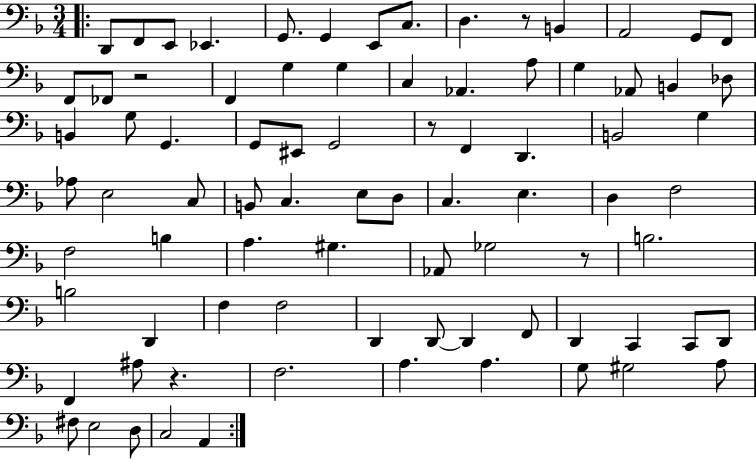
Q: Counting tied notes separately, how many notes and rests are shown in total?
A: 83